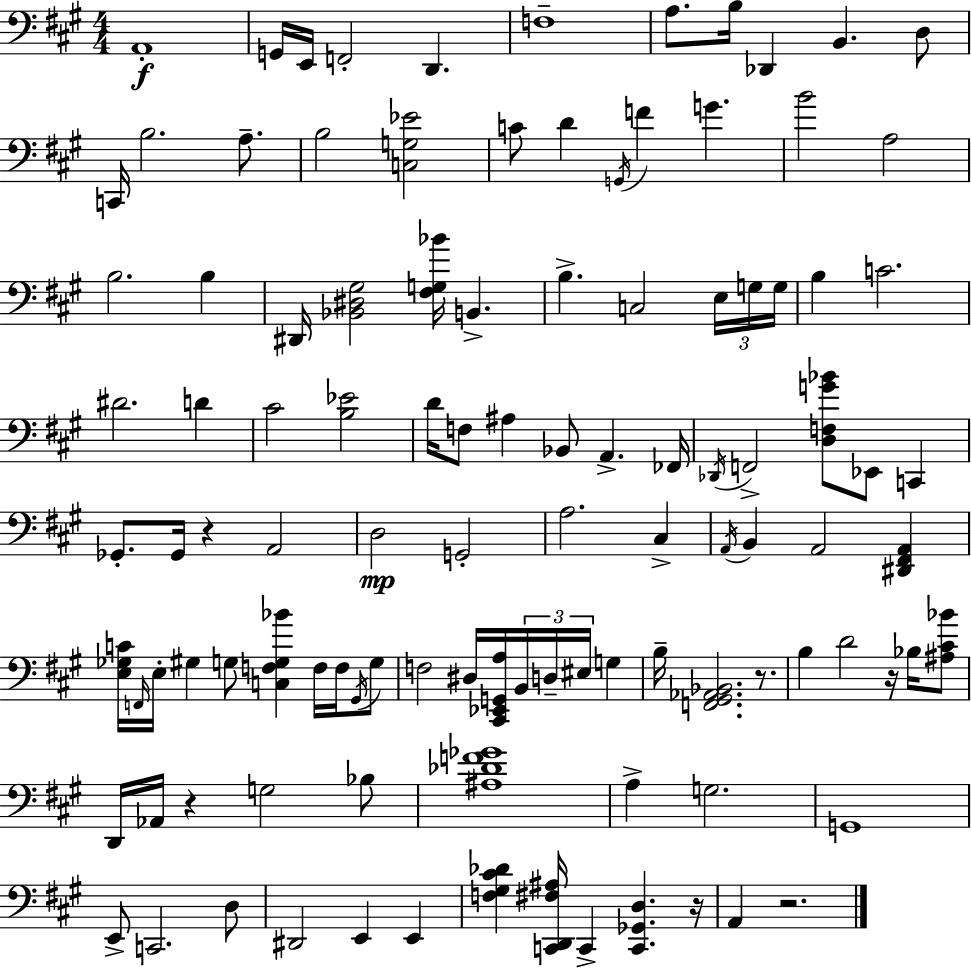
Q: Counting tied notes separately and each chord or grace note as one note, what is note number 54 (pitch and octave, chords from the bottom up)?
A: A2